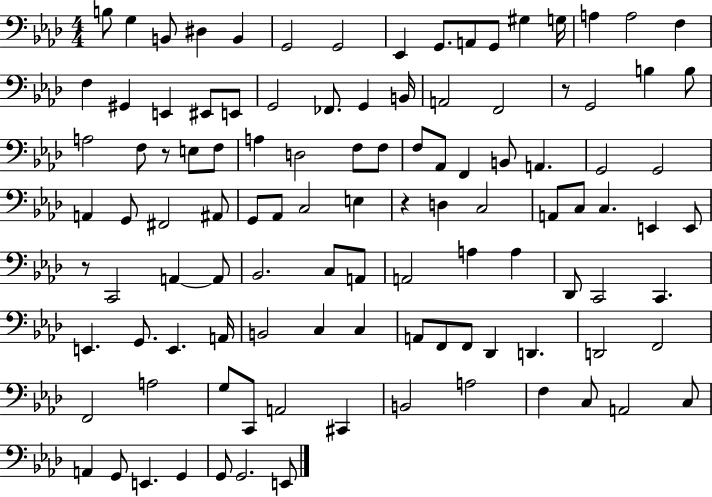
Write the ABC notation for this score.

X:1
T:
M:4/4
L:1/8
K:Ab clef=bass
=B, G,2 =B,, ^D,2 =B,,2 | G,,4 G,,4 | E,,2 G,,3/2 =A,, G,, ^G,2 =G,/2 | =A,2 =A,4 F,2 |
F,2 ^G,,2 =E,,2 ^E,, =E,, | G,,4 _F,,3/2 G,,2 =B,,/2 | =A,,4 F,,4 | z G,,4 =B,2 =B, |
=A,4 F, z =E, F, | =A,2 =D,4 F, F, | F, A,, F,,2 =B,, =A,,3 | G,,4 G,,4 |
=A,,2 G,, ^F,,4 ^A,, | G,, A,, C,4 =E,2 | z2 =D,2 C,4 | =A,, C, C,3 =E,,2 =E,, |
z C,,4 =A,,2- =A,, | B,,6 C, =A,, | =A,,4 =A,2 =A,2 | D,, C,,4 C,,3 |
=E,,3 G,,3/2 =E,,3 =A,,/2 | =B,,4 C,2 C,2 | =A,, F,, F,, D,,2 =D,,3 | =D,,4 F,,4 |
F,,4 =A,4 | G, C,, =A,,4 ^C,,2 | =B,,4 =A,4 | F,2 C, =A,,4 C, |
=A,,2 G,, =E,,3 G,,2 | G,, G,,6 =E,, |]